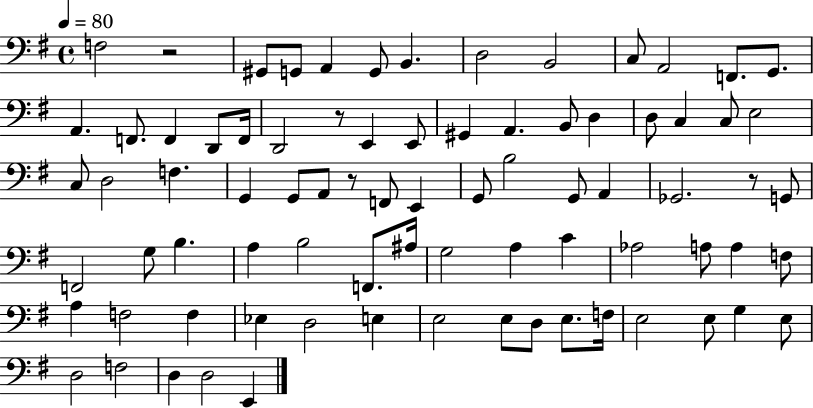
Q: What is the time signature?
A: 4/4